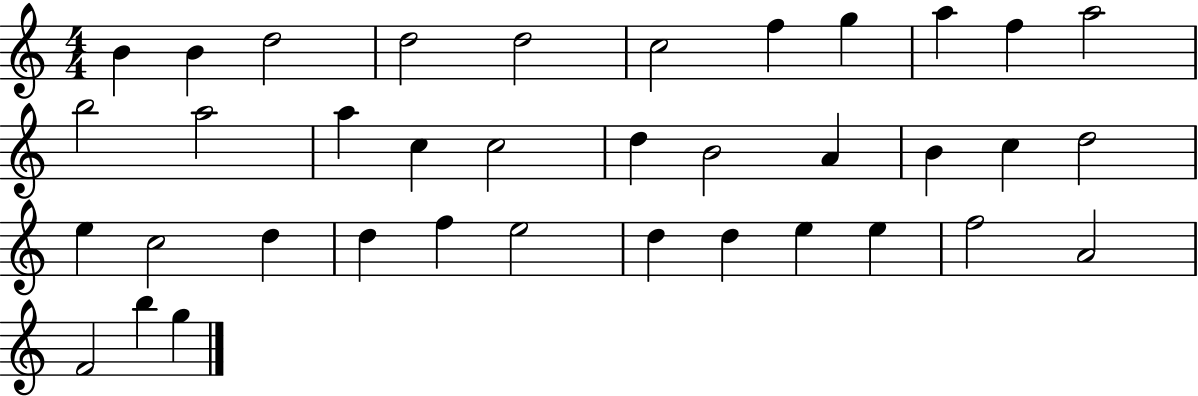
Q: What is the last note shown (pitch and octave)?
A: G5